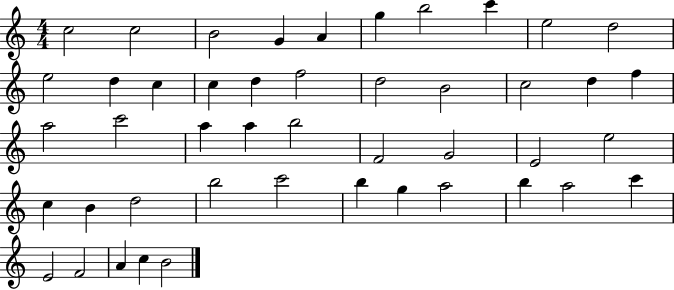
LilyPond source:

{
  \clef treble
  \numericTimeSignature
  \time 4/4
  \key c \major
  c''2 c''2 | b'2 g'4 a'4 | g''4 b''2 c'''4 | e''2 d''2 | \break e''2 d''4 c''4 | c''4 d''4 f''2 | d''2 b'2 | c''2 d''4 f''4 | \break a''2 c'''2 | a''4 a''4 b''2 | f'2 g'2 | e'2 e''2 | \break c''4 b'4 d''2 | b''2 c'''2 | b''4 g''4 a''2 | b''4 a''2 c'''4 | \break e'2 f'2 | a'4 c''4 b'2 | \bar "|."
}